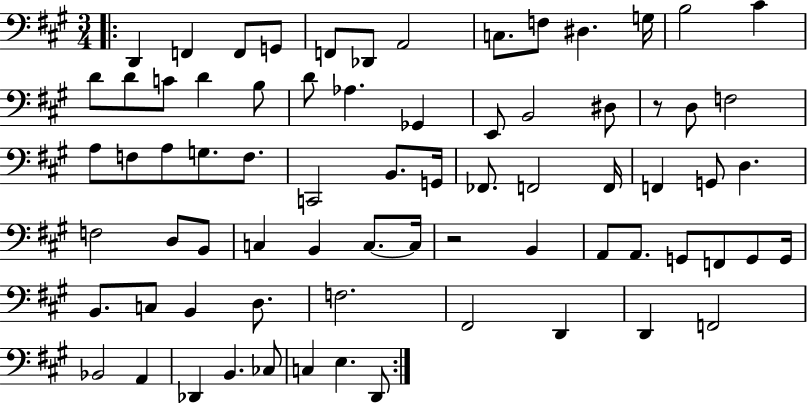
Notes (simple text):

D2/q F2/q F2/e G2/e F2/e Db2/e A2/h C3/e. F3/e D#3/q. G3/s B3/h C#4/q D4/e D4/e C4/e D4/q B3/e D4/e Ab3/q. Gb2/q E2/e B2/h D#3/e R/e D3/e F3/h A3/e F3/e A3/e G3/e. F3/e. C2/h B2/e. G2/s Fb2/e. F2/h F2/s F2/q G2/e D3/q. F3/h D3/e B2/e C3/q B2/q C3/e. C3/s R/h B2/q A2/e A2/e. G2/e F2/e G2/e G2/s B2/e. C3/e B2/q D3/e. F3/h. F#2/h D2/q D2/q F2/h Bb2/h A2/q Db2/q B2/q. Cb3/e C3/q E3/q. D2/e